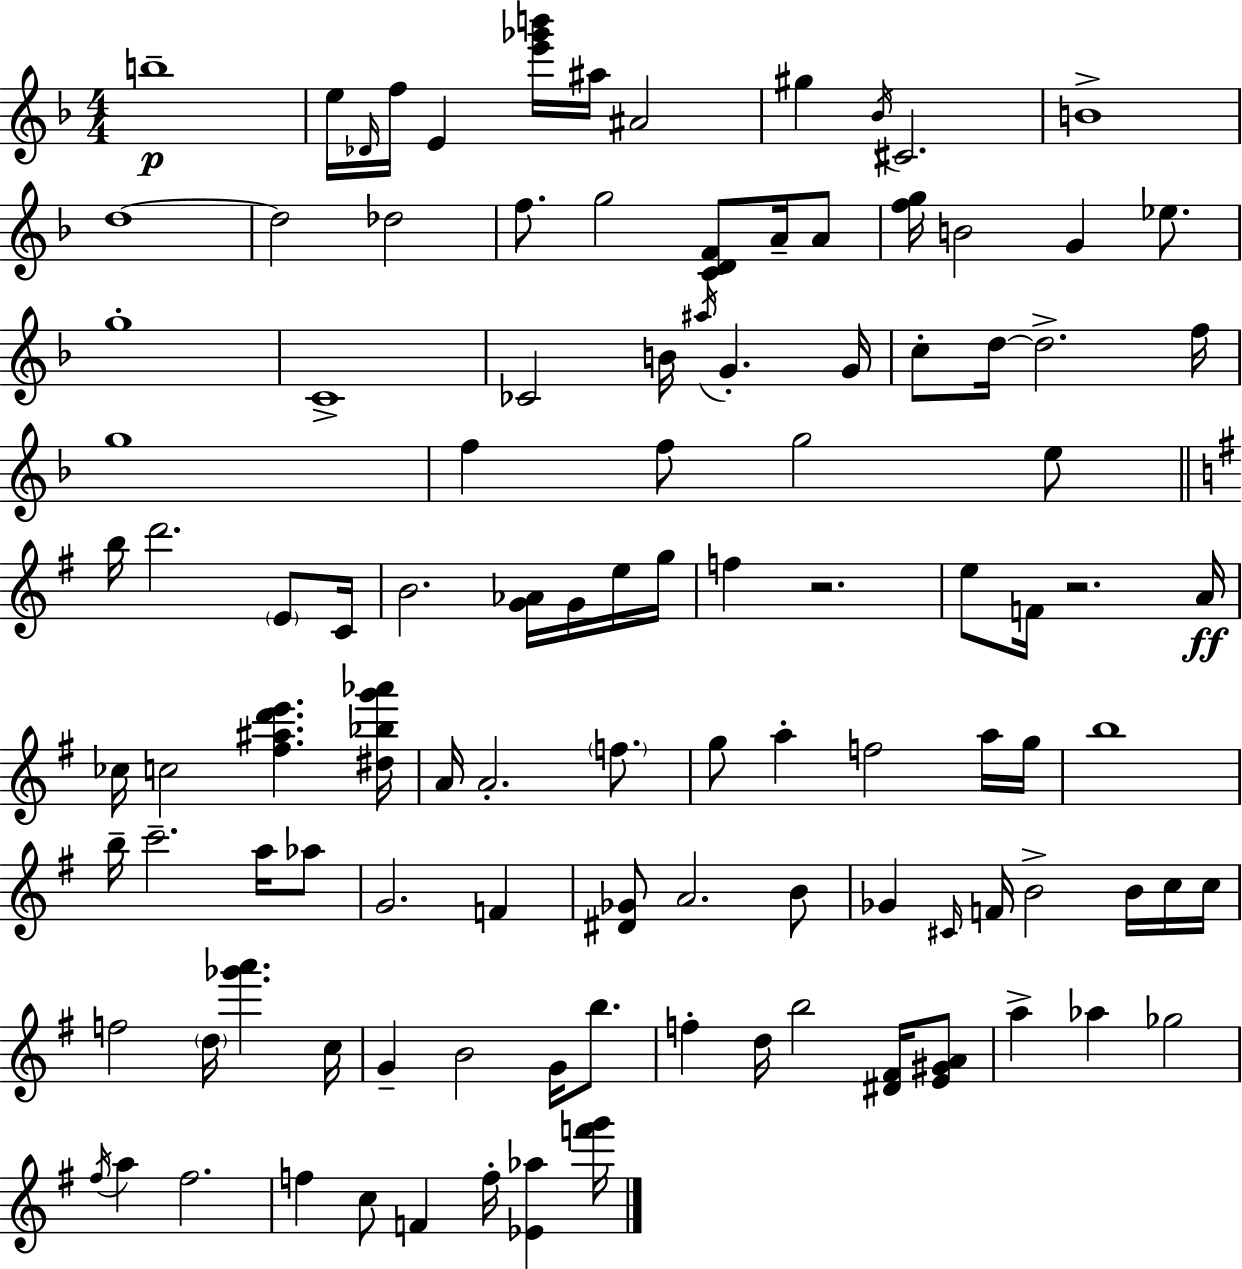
B5/w E5/s {Db4/s} F5/s E4/q [E6,Gb6,B6]/s A#5/s A#4/h G#5/q {Bb4/s} C#4/h. B4/w D5/w D5/h Db5/h F5/e. G5/h [C4,D4,F4]/e A4/s A4/e [F5,G5]/s B4/h G4/q Eb5/e. G5/w C4/w Cb4/h B4/s {A#5/s} G4/q. G4/s C5/e D5/s D5/h. F5/s G5/w F5/q F5/e G5/h E5/e B5/s D6/h. E4/e C4/s B4/h. [G4,Ab4]/s G4/s E5/s G5/s F5/q R/h. E5/e F4/s R/h. A4/s Cb5/s C5/h [F#5,A#5,D6,E6]/q. [D#5,Bb5,G6,Ab6]/s A4/s A4/h. F5/e. G5/e A5/q F5/h A5/s G5/s B5/w B5/s C6/h. A5/s Ab5/e G4/h. F4/q [D#4,Gb4]/e A4/h. B4/e Gb4/q {C#4/s} F4/s B4/h B4/s C5/s C5/s F5/h D5/s [Gb6,A6]/q. C5/s G4/q B4/h G4/s B5/e. F5/q D5/s B5/h [D#4,F#4]/s [E4,G#4,A4]/e A5/q Ab5/q Gb5/h {F#5/s} A5/q F#5/h. F5/q C5/e F4/q F5/s [Eb4,Ab5]/q [F6,G6]/s